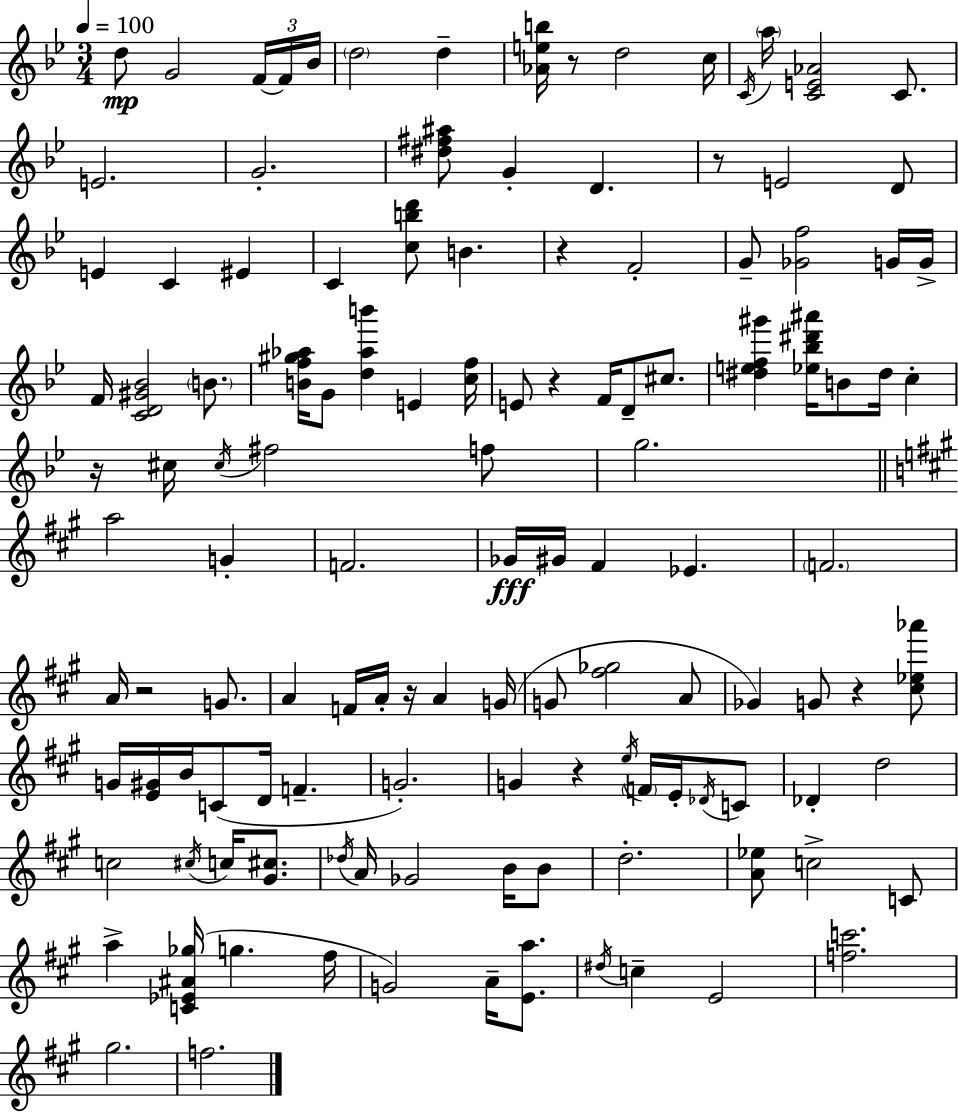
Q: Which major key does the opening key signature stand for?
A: Bb major